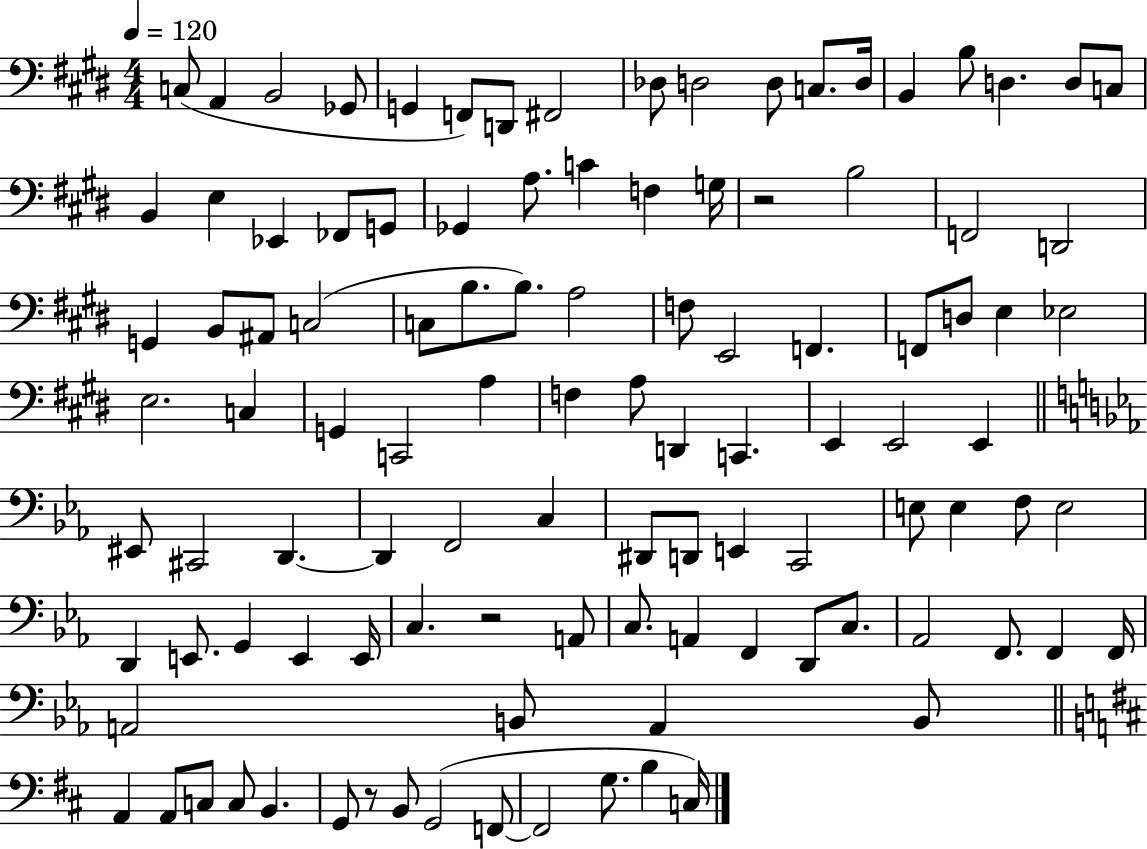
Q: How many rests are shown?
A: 3